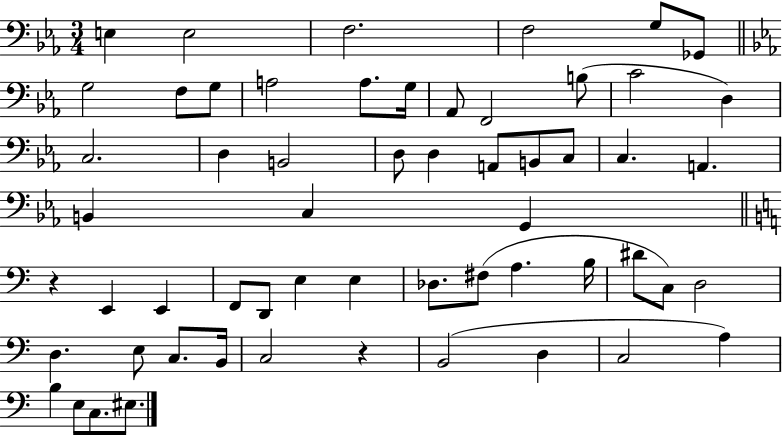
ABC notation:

X:1
T:
M:3/4
L:1/8
K:Eb clef=bass
=E,2 =E,4 | F,6 | F,4 G, _G,, ||
K:Eb clef=bass
G,4 F, G, | =A,4 =A,3/2 G,/2 | A,, F,,4 (=B, | C4 D,2) |
C,6 | D,2 =B,,4 | D, D,2 =A,, =B,, C, | C,3 =A,,3 |
=B,,2 C,2 G,,2 ||
K:Am clef=bass
z2 E,,2 E,,2 | F,, D,, E,2 E,2 | _D,3/2 (^F, A,3 B,/2 | ^D C,) =D,4 |
D,3 E, C,3/2 B,,/2 | C,4 z2 | (B,,4 D,2 | C,4 A,2) |
B,2 E, C,3/2 ^E,3/2 |]